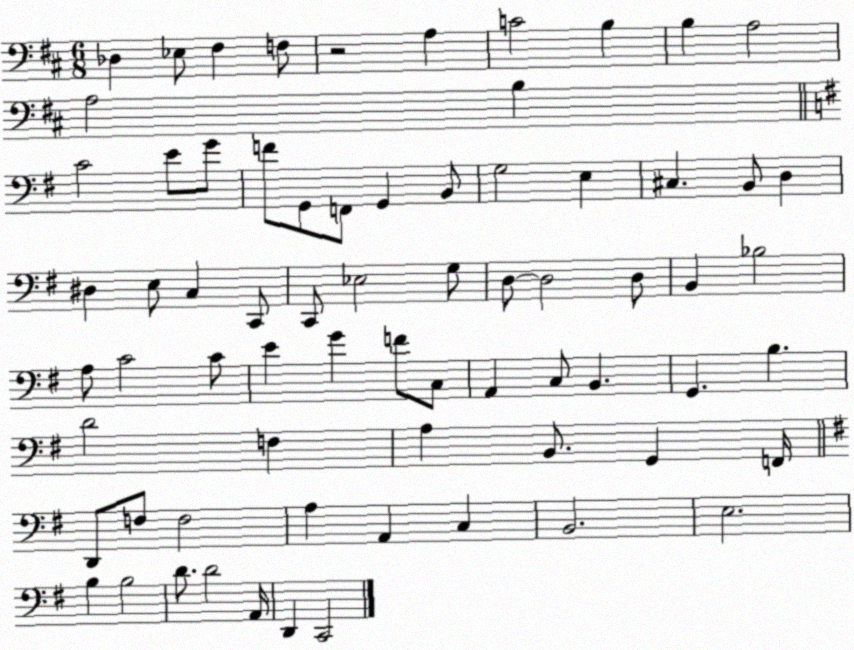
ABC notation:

X:1
T:
M:6/8
L:1/8
K:D clef=bass
_D,2 _E, F,2 =F, | z4 A,2 | =C4 B,2 | B,2 A,4 |
A,4 B,2 ||
K:G clef=bass
C4 E G | =F G,, =F,, G,,2 B,, | G,4 E,2 | ^C,3 B,, D,2 |
^D,2 E, C,2 C,, | C,, _E,4 G, | D,- D,4 D, | B,,2 _B,4 |
A, C4 C | E2 G2 =F C, | A,,2 C, B,,3 | G,,3 B,3 |
D4 =F,2 | A,2 B,,3/2 G,,2 =F,,/2 ||
K:G clef=bass
D,, =F, =F,4 | A,2 A,,2 C,2 | B,,6 | E,6 |
B,2 B,4 | D3/2 D4 A,,/2 | D,,2 C,,4 |]